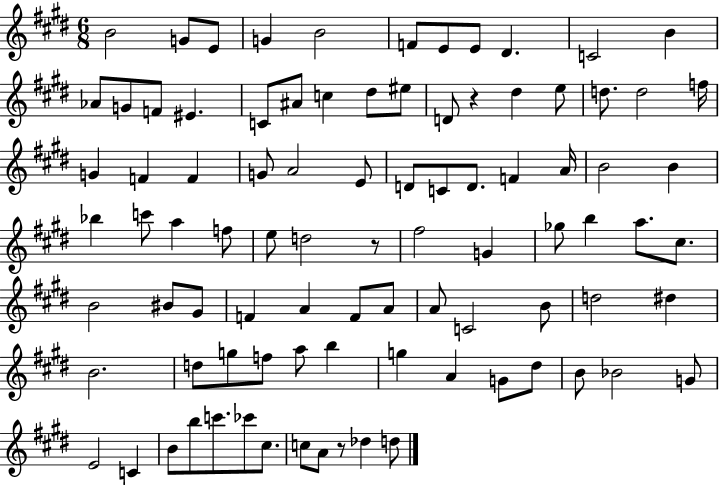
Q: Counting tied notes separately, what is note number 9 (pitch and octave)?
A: D#4